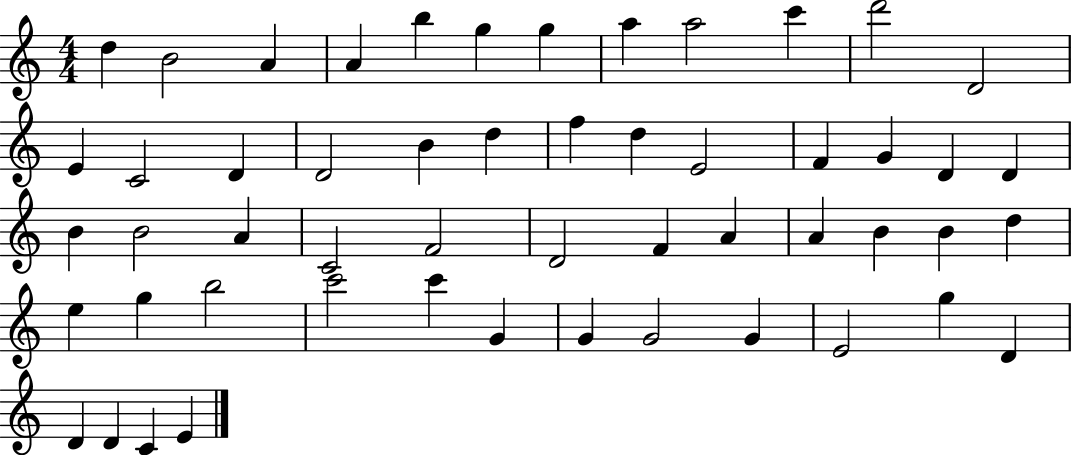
D5/q B4/h A4/q A4/q B5/q G5/q G5/q A5/q A5/h C6/q D6/h D4/h E4/q C4/h D4/q D4/h B4/q D5/q F5/q D5/q E4/h F4/q G4/q D4/q D4/q B4/q B4/h A4/q C4/h F4/h D4/h F4/q A4/q A4/q B4/q B4/q D5/q E5/q G5/q B5/h C6/h C6/q G4/q G4/q G4/h G4/q E4/h G5/q D4/q D4/q D4/q C4/q E4/q